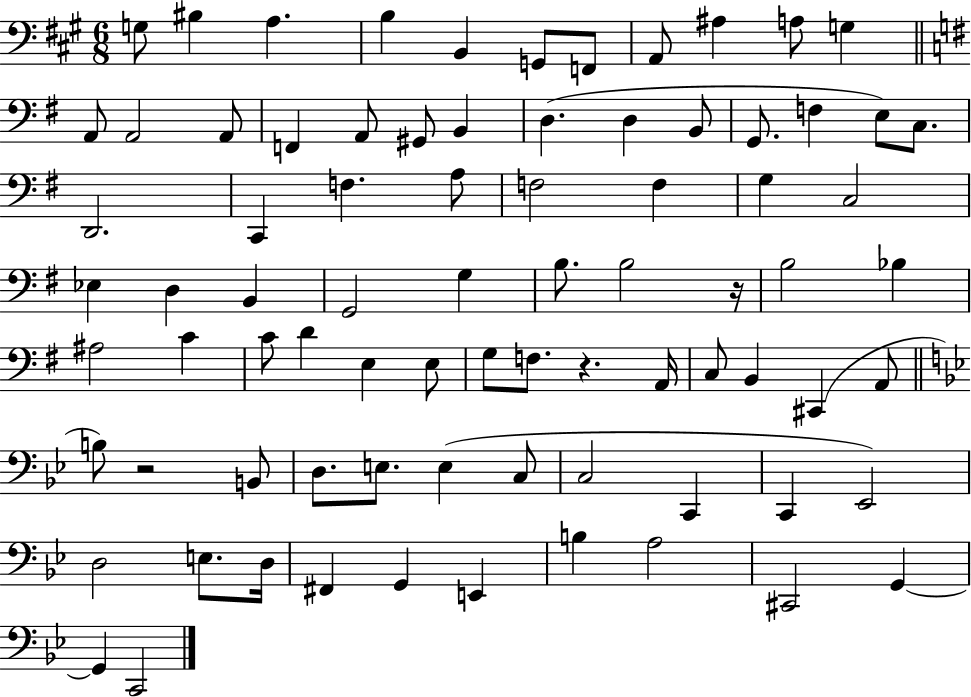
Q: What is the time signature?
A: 6/8